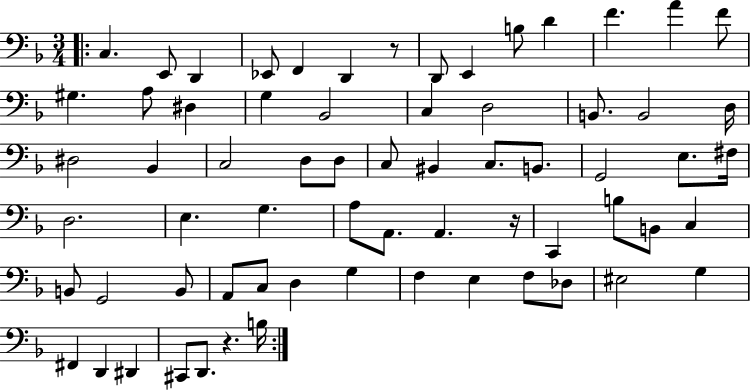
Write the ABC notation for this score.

X:1
T:
M:3/4
L:1/8
K:F clef=bass
|: C,3 E,, D,,2 | _E,, F,,2 D,,2 z | D,, E,,2 =B, D2 | F3 A2 F |
^G,3 A, ^D,2 | G,2 B,,4 | C,2 D,4 | =B,,3/2 =B,,4 D,/2 |
^D,4 B,,2 | C,4 D, D, | C, ^B,,2 C,3/2 =B,,3/2 | G,,4 E,3/2 ^F,/2 |
D,6 | E,3 G,3 | A, A,,3/2 A,,3 z/2 | C,,2 =B, =B,, C,2 |
=B,, G,,4 =B,, | A,, C, D,2 G,2 | F,2 E,2 F, _D, | ^E,4 G,2 |
^F,,2 D,,2 ^D,,2 | ^C,, D,,3/2 z3 =B,/2 :|